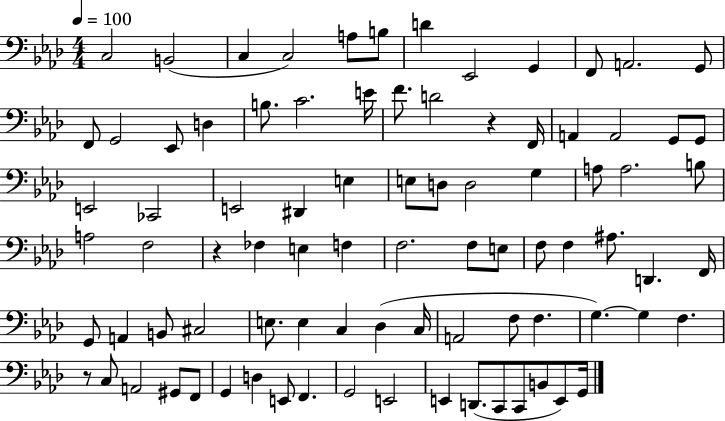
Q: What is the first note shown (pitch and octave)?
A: C3